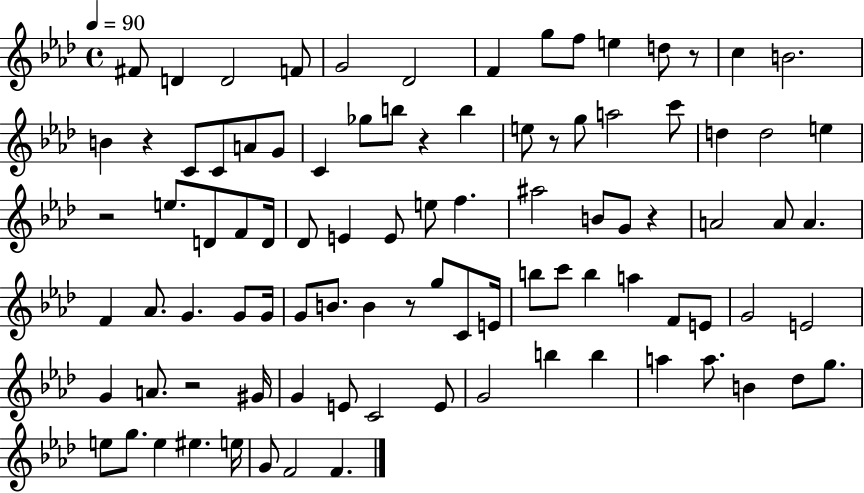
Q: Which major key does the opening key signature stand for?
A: Ab major